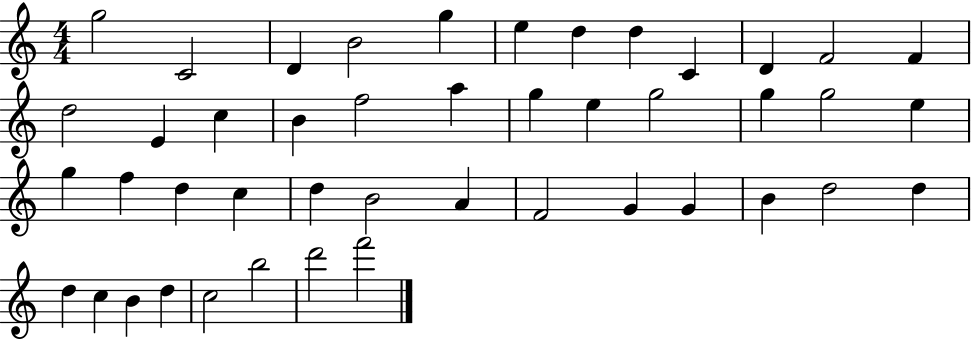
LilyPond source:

{
  \clef treble
  \numericTimeSignature
  \time 4/4
  \key c \major
  g''2 c'2 | d'4 b'2 g''4 | e''4 d''4 d''4 c'4 | d'4 f'2 f'4 | \break d''2 e'4 c''4 | b'4 f''2 a''4 | g''4 e''4 g''2 | g''4 g''2 e''4 | \break g''4 f''4 d''4 c''4 | d''4 b'2 a'4 | f'2 g'4 g'4 | b'4 d''2 d''4 | \break d''4 c''4 b'4 d''4 | c''2 b''2 | d'''2 f'''2 | \bar "|."
}